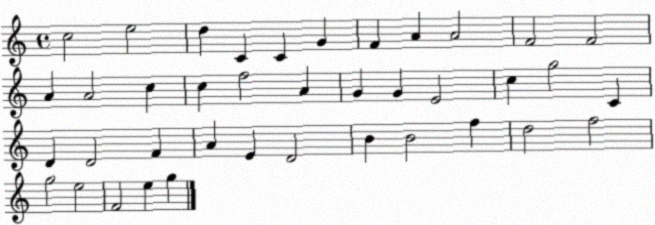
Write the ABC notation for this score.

X:1
T:
M:C
L:1/8
K:C
c4 e4 | d2 C2 C2 G2 | F2 A2 A4 | F4 F4 |
A2 A4 c2 | c2 f4 A2 | G2 G2 E4 | c2 g4 C2 |
D2 D4 F2 | A2 E2 D4 | B2 B4 f2 | d4 f4 |
g4 e4 | F4 e2 g2 |]